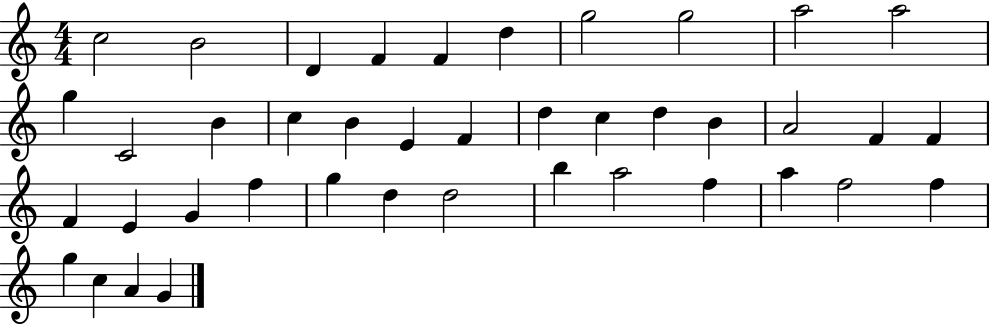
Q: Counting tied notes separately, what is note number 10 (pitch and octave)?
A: A5